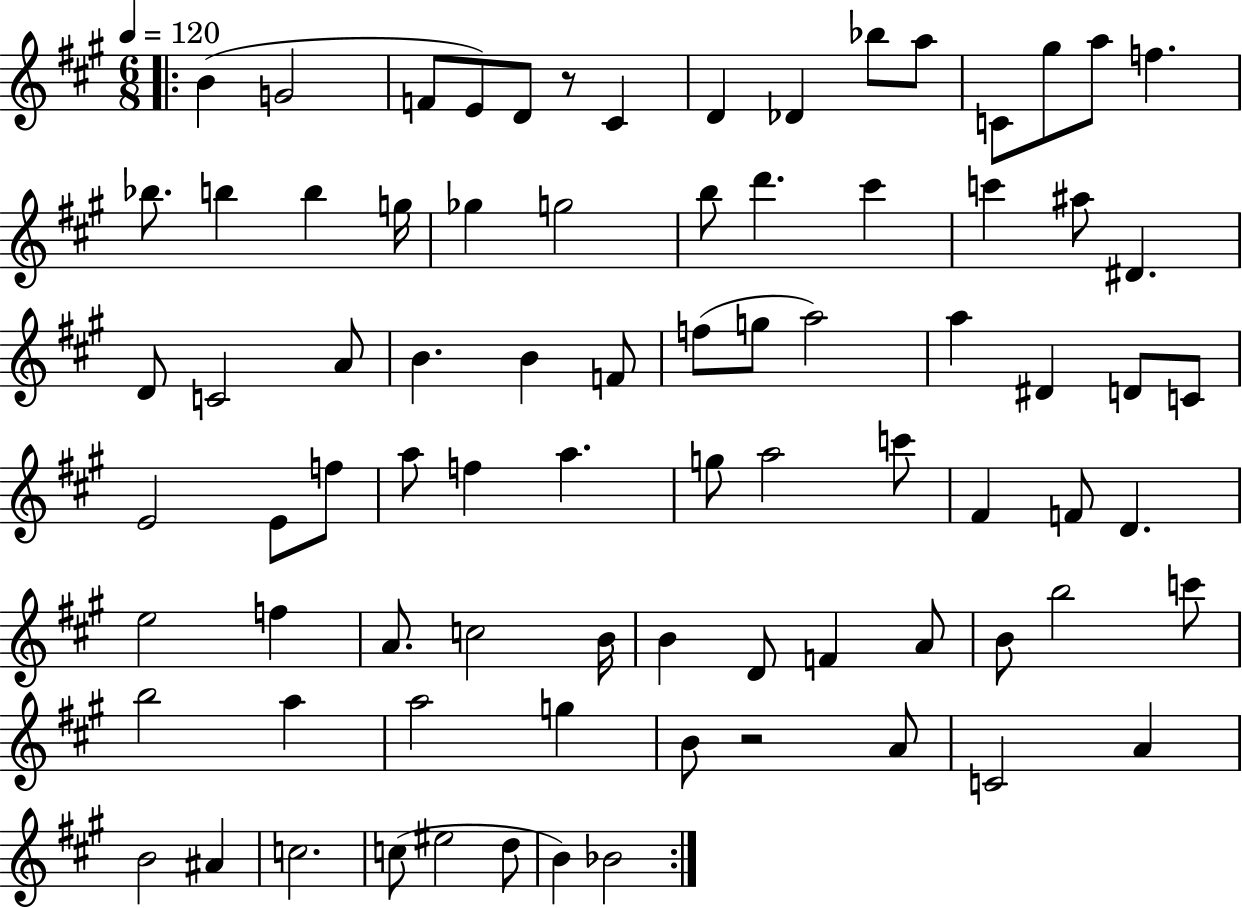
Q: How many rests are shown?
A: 2